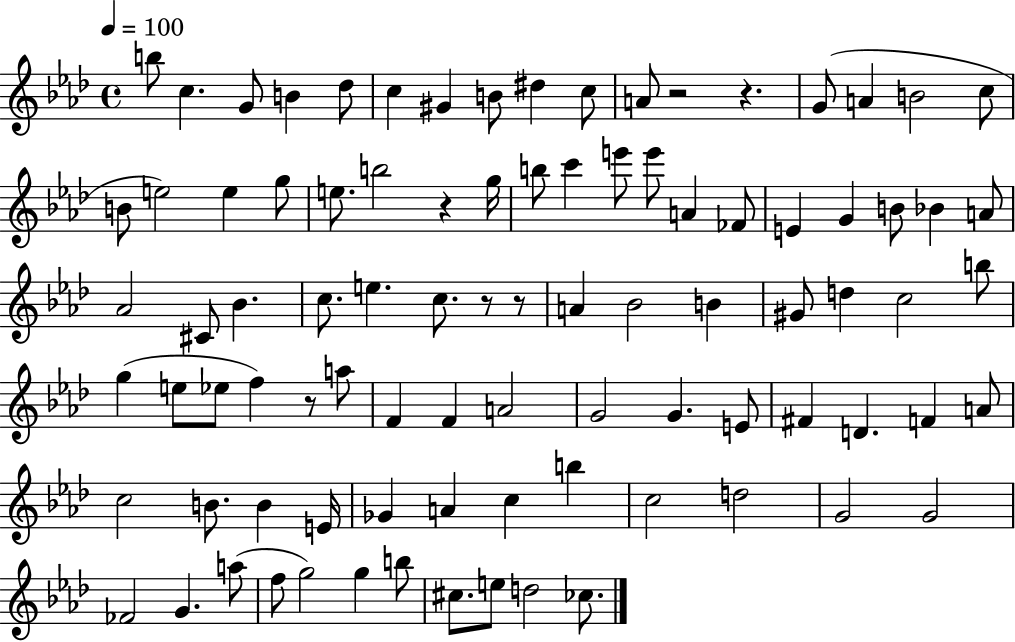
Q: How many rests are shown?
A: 6